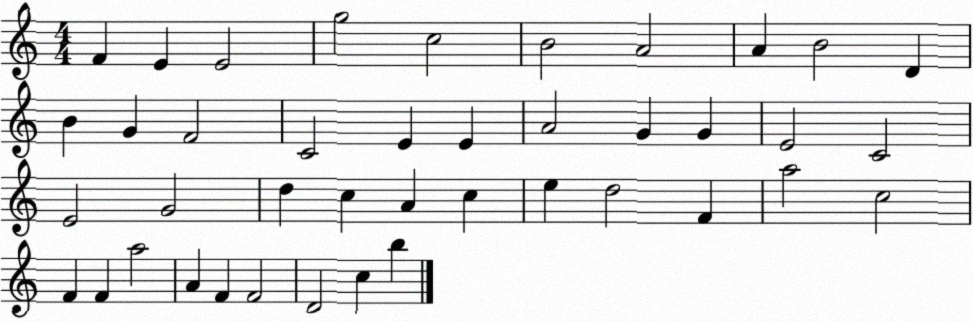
X:1
T:
M:4/4
L:1/8
K:C
F2 E2 E4 | g4 c4 | B4 A4 | A2 B4 D2 |
B2 G2 F4 | C4 E2 E2 | A4 G2 G2 | E4 C4 |
E4 G4 | d2 c2 A2 c2 | e2 d4 F2 | a4 c4 |
F2 F2 a4 | A2 F2 F4 | D4 c2 b2 |]